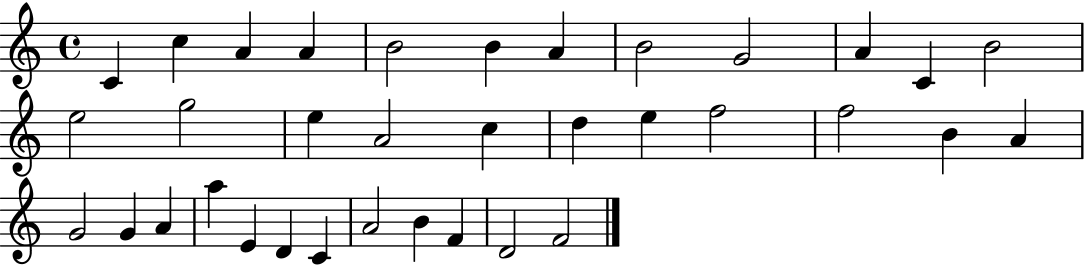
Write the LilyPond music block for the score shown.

{
  \clef treble
  \time 4/4
  \defaultTimeSignature
  \key c \major
  c'4 c''4 a'4 a'4 | b'2 b'4 a'4 | b'2 g'2 | a'4 c'4 b'2 | \break e''2 g''2 | e''4 a'2 c''4 | d''4 e''4 f''2 | f''2 b'4 a'4 | \break g'2 g'4 a'4 | a''4 e'4 d'4 c'4 | a'2 b'4 f'4 | d'2 f'2 | \break \bar "|."
}